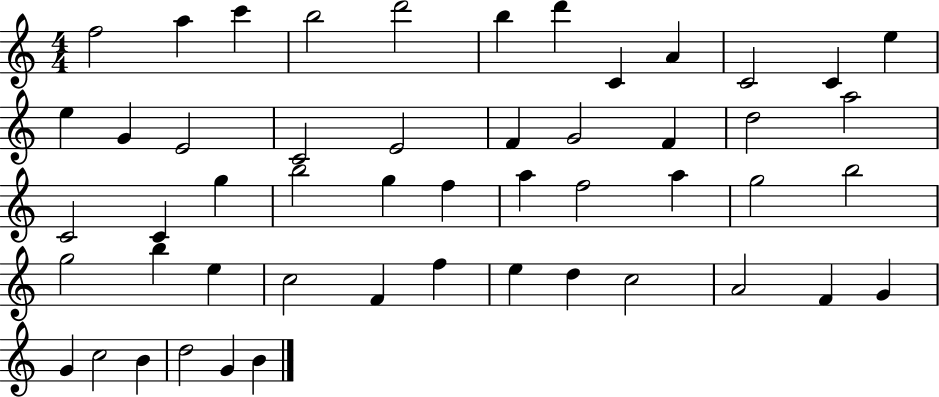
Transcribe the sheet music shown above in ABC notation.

X:1
T:
M:4/4
L:1/8
K:C
f4 a2 c'2 | b4 d'4 | b2 d'2 C2 A2 | C4 C2 e2 |
e2 G2 E4 | C4 E4 | F2 G4 F2 | d4 a4 |
C4 C2 g2 | b4 g2 f2 | a2 f4 a2 | g4 b4 |
g4 b2 e2 | c4 F2 f2 | e2 d2 c4 | A4 F2 G2 |
G2 c4 B2 | d4 G2 B2 |]